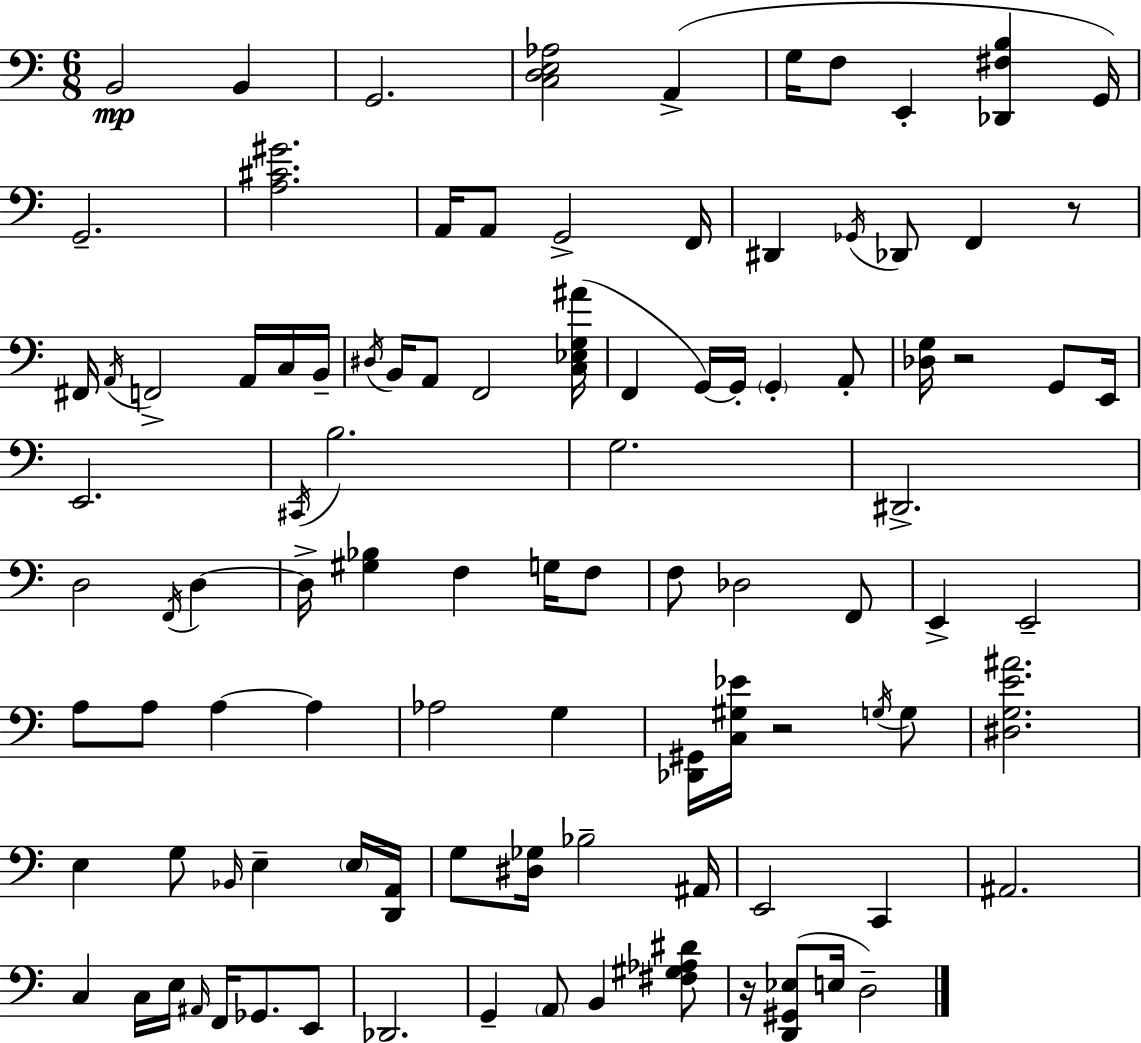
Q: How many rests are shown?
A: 4